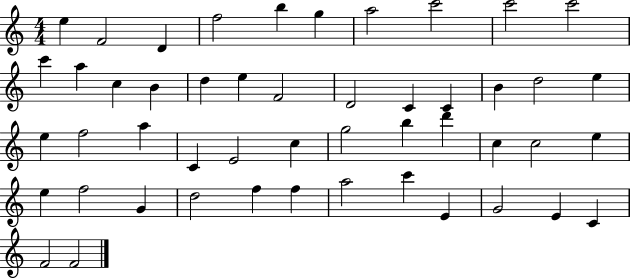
E5/q F4/h D4/q F5/h B5/q G5/q A5/h C6/h C6/h C6/h C6/q A5/q C5/q B4/q D5/q E5/q F4/h D4/h C4/q C4/q B4/q D5/h E5/q E5/q F5/h A5/q C4/q E4/h C5/q G5/h B5/q D6/q C5/q C5/h E5/q E5/q F5/h G4/q D5/h F5/q F5/q A5/h C6/q E4/q G4/h E4/q C4/q F4/h F4/h